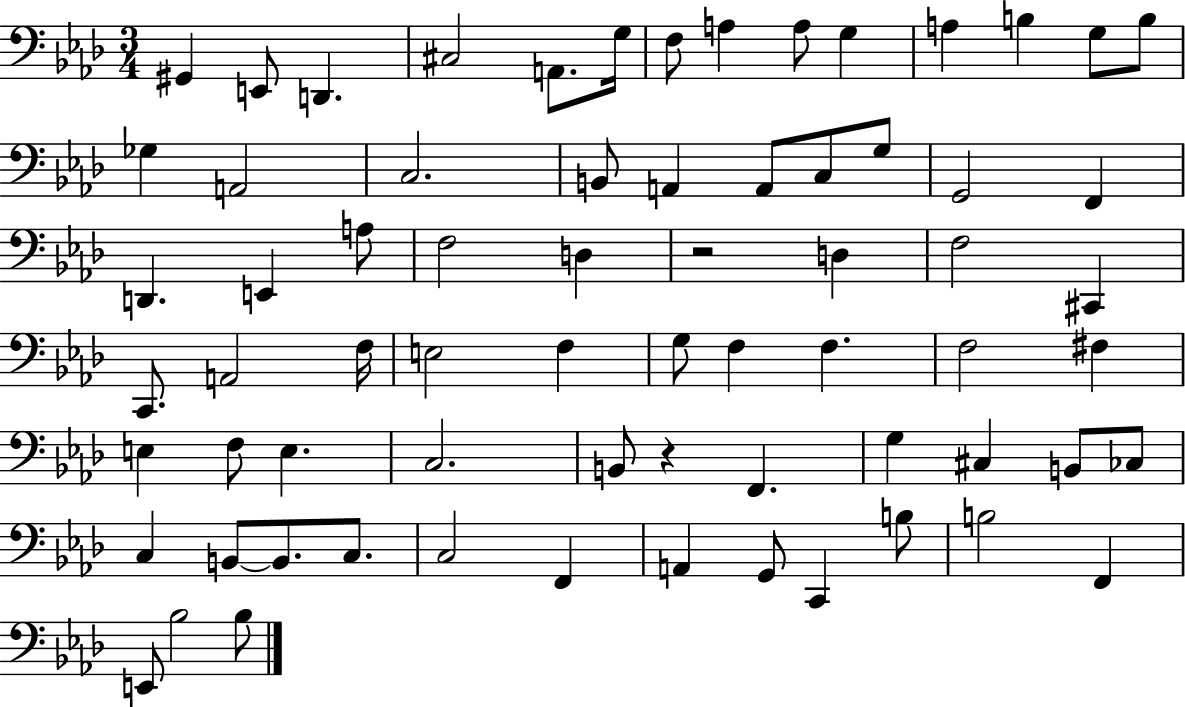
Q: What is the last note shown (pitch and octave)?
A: Bb3